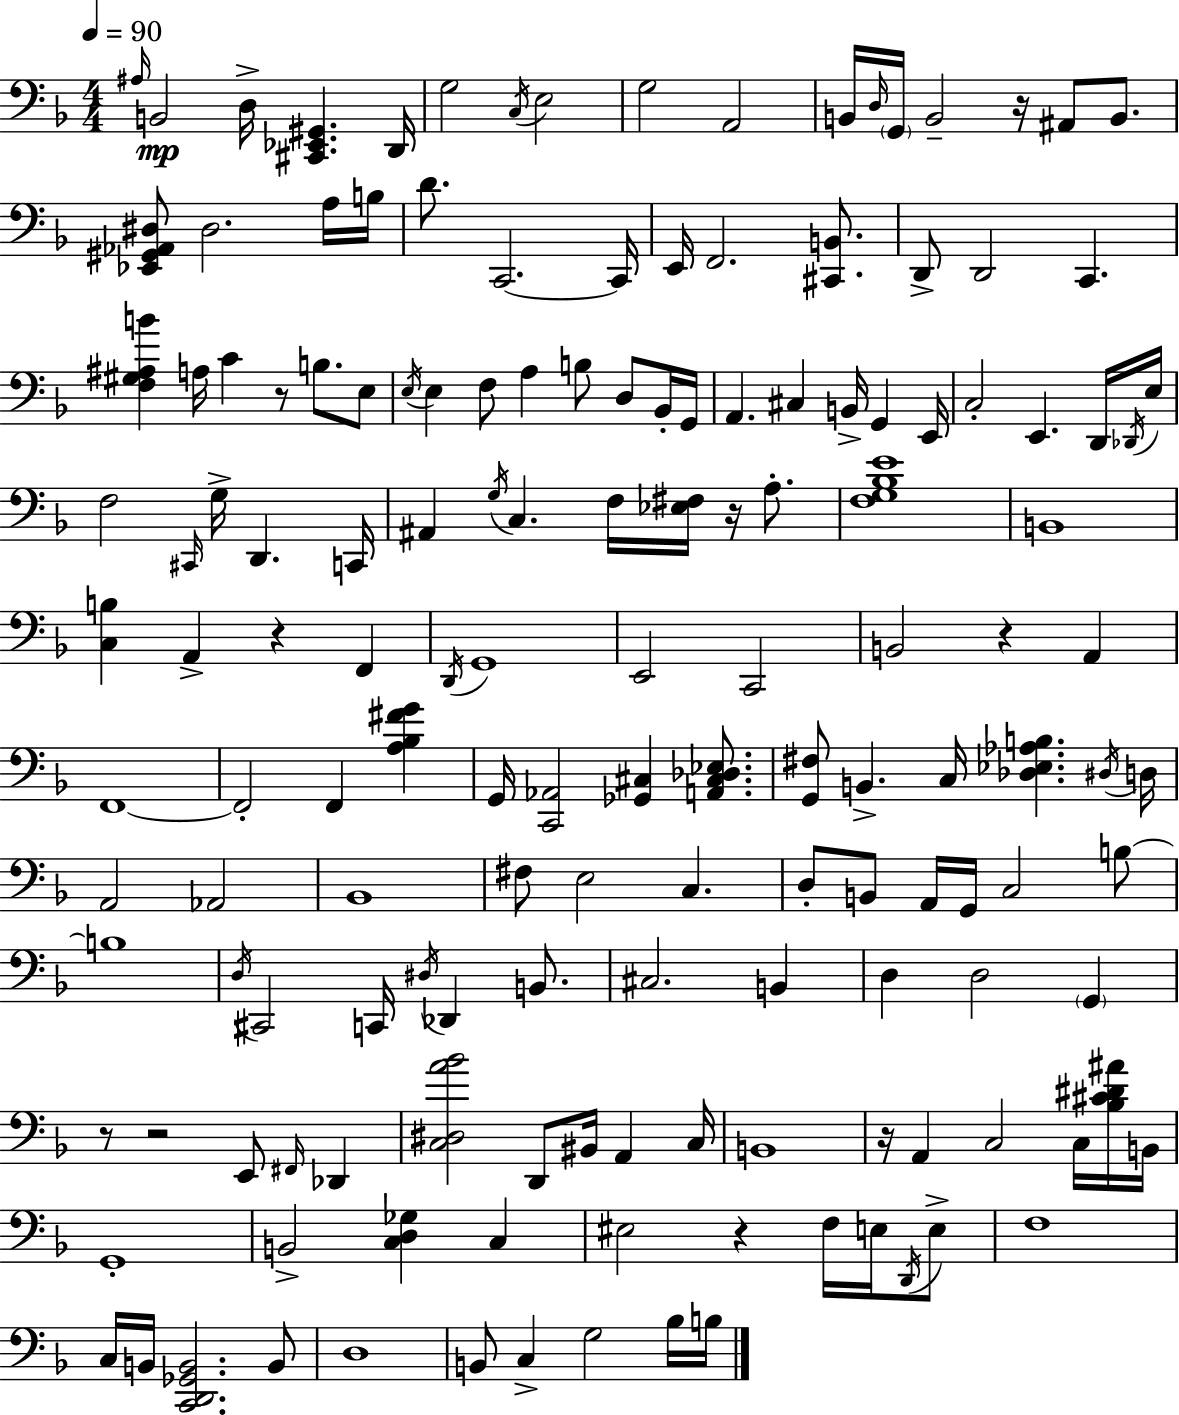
X:1
T:
M:4/4
L:1/8
Q:1/4=90
K:Dm clef=bass
{^A,/2} !mp!=B,,4 !accent!D,/2 [^C,,_E,,^G,,]3 D,,/2 | G,4 {/C,/2} E,4 | G,4 A,,4 | =B,,/2 {D,/2} G,,/2 !tenuto!=B,,4 z/2 ^A,, =B,,3/2 |
[_E,,^G,,_A,,^D,] ^D,6 =A,/2 =B,/2 | D3/2 C,,6- C,,/2 | E,,/2 F,,6 [^C,,=B,,]3/2 | !accent!D,, D,,4 C,,3 |
[F,^G,^A,=B]2 =A,/2 C2 z =B,3/2 E, | {/E,/2} E,2 F, A,2 =B, D, ._B,,/2 G,,/2 | A,,3 ^C,2 !accent!=B,,/2 G,,2 E,,/2 | .C,4 E,,3 D,,/2 {/_D,,/2} E,/2 |
F,4 {^C,,/2} !accent!G,/2 D,,3 =C,,/2 | ^A,,2 {/G,/2} C,3 F,/2 [_E,^F,]/2 z/2 .=A,3/2 | [F,G,B,E]8 | =B,,8 |
[C,=B,]2 !accent!A,,2 z2 F,,2 | {/D,,/2} G,,8 | E,,4 C,,4 | =B,,4 z2 A,,2 |
F,,8- | .F,,4 F,,2 [A,B,^FG]2 | G,,/2 [C,,_A,,]4 [_G,,^C,]2 [=A,,^C,_D,_E,]3/2 | [G,,^F,] !accent!=B,,3 C,/2 [_D,_E,_A,=B,]3 {/^D,/2} =D,/2 |
A,,4 _A,,4 | B,,8 | ^F, E,4 C,3 | .D, =B,, A,,/2 G,,/2 C,4 =B,- |
=B,8 | {/D,/2} ^C,,4 =C,,/2 {/^D,/2} _D,,2 =B,,3/2 | ^C,6 =B,,2 | D,2 D,4 G,,2 |
z z4 E,, {^F,,/2} _D,,2 | [C,^D,AB]4 =D,, ^B,,/2 A,,2 C,/2 | =B,,8 | z/2 A,,2 C,4 C,/2 [B,^C^D^A]/2 =B,,/2 |
.G,,8 | !accent!=B,,4 [C,D,_G,]2 C,2 | ^E,4 z2 F,/2 =E,/2 {/D,,/2} !accent!=E, | F,8 |
C,/2 =B,,/2 [C,,D,,_G,,=B,,]6 =B,, | D,8 | =B,, !accent!C,2 G,4 _B,/2 =B,/2 |]